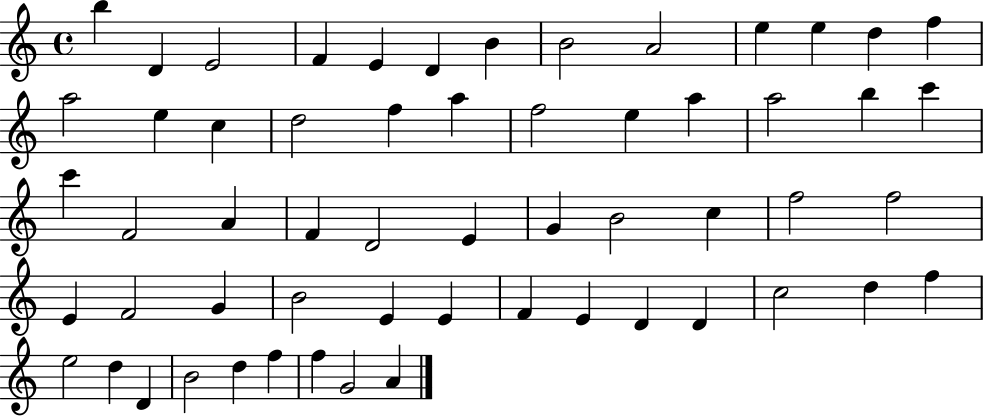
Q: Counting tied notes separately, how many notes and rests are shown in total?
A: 58